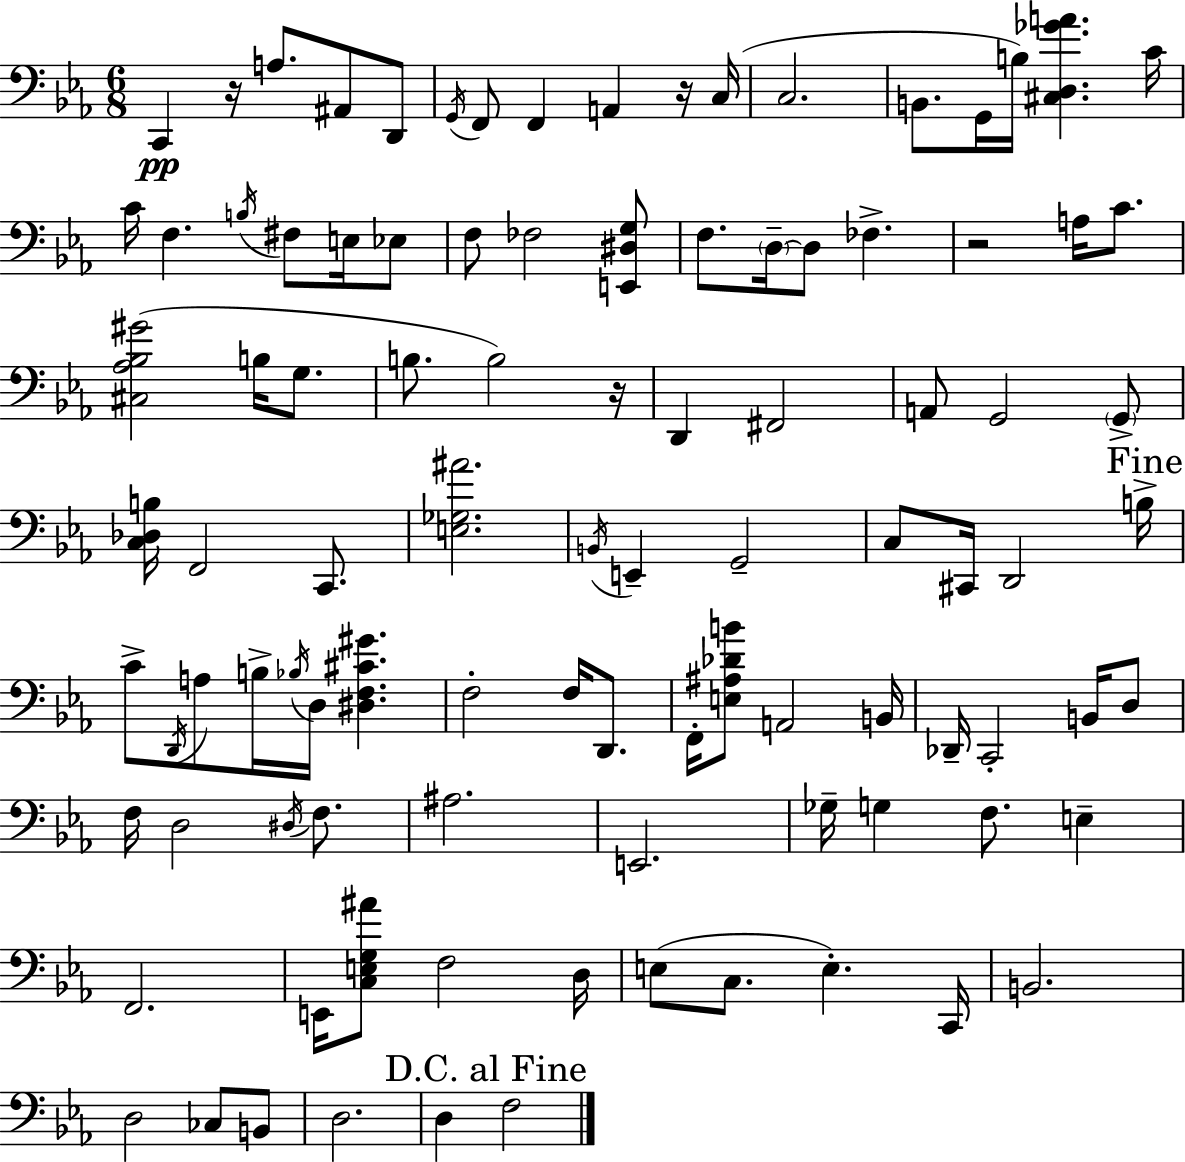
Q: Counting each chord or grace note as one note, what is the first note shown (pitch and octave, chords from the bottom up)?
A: C2